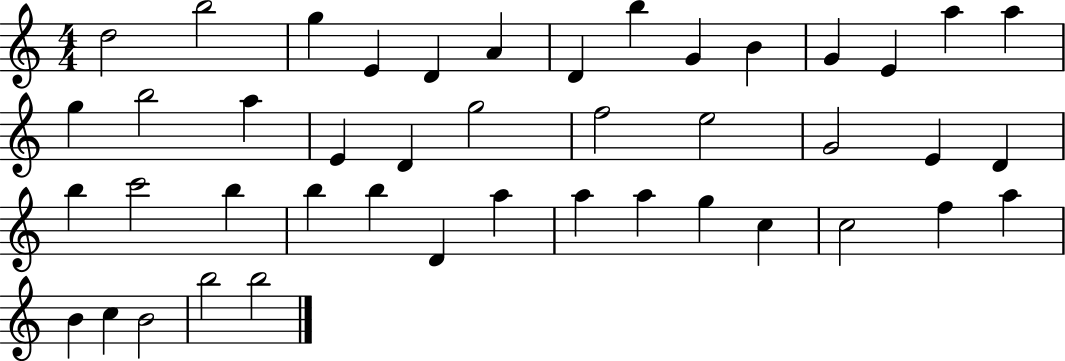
X:1
T:
M:4/4
L:1/8
K:C
d4 b4 | g2 E2 D2 A2 | D2 b2 G2 B2 | G2 E2 a2 a2 |
g2 b4 a2 | E2 D2 g4 | f4 e4 | G4 E2 D2 |
b2 c'4 b2 | b2 b2 D2 a2 | a2 a2 g2 c2 | c4 f2 a2 |
B2 c2 B4 | b4 b4 |]